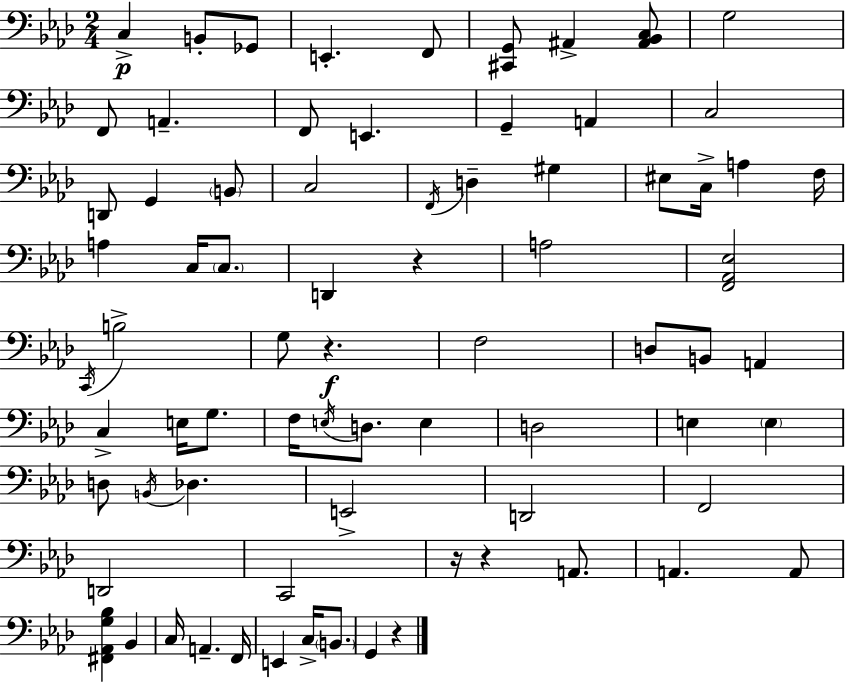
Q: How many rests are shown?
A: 5